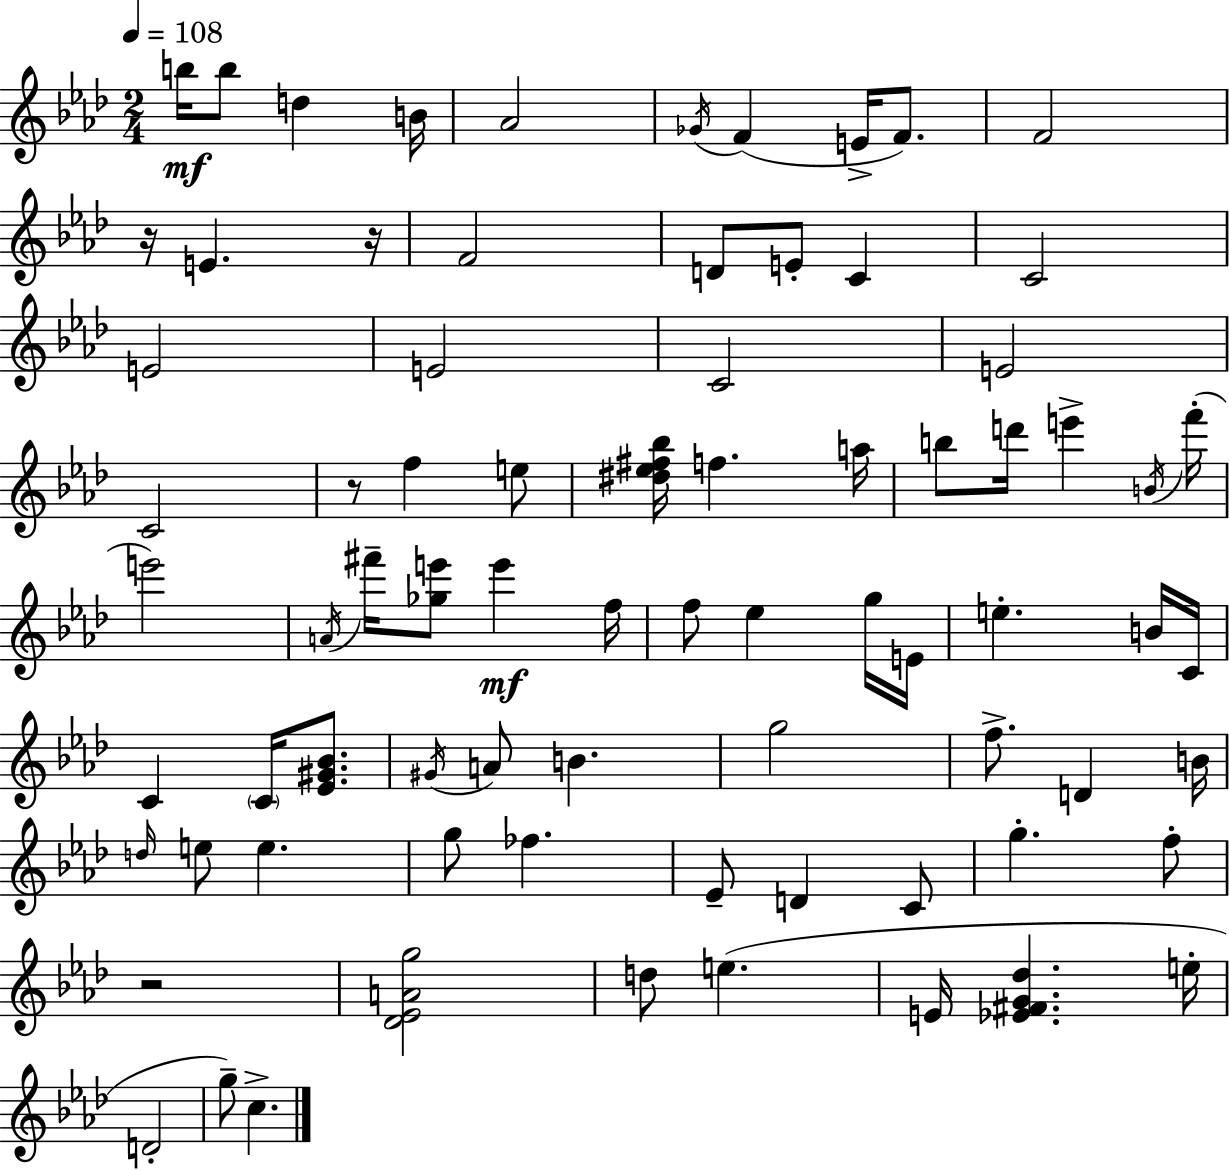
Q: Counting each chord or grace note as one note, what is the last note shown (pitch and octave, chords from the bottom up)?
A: C5